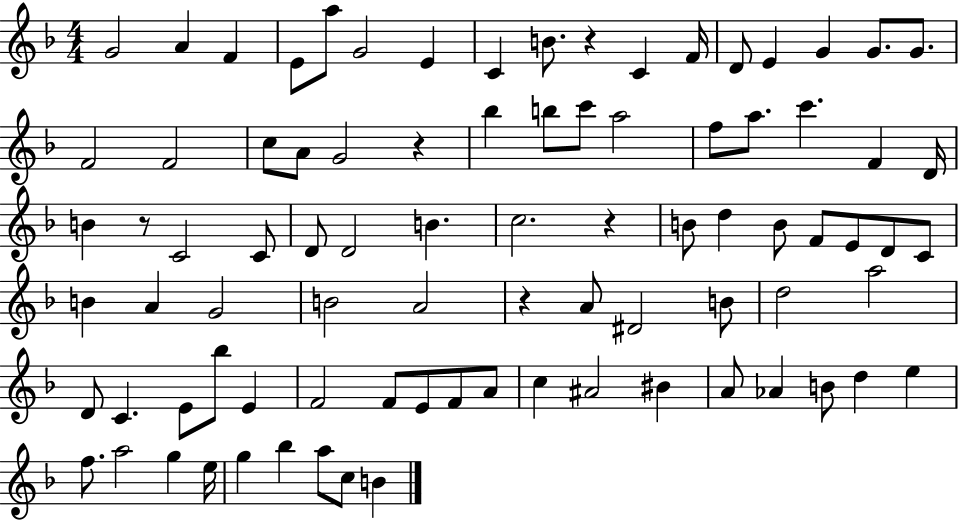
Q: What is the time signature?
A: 4/4